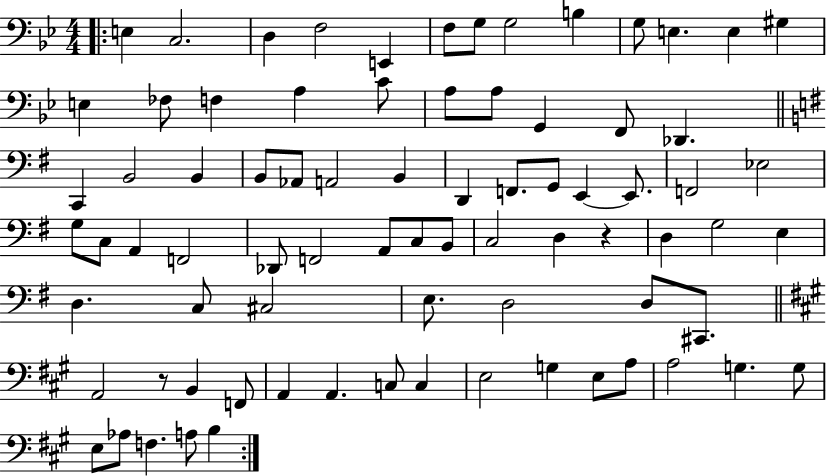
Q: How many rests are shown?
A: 2